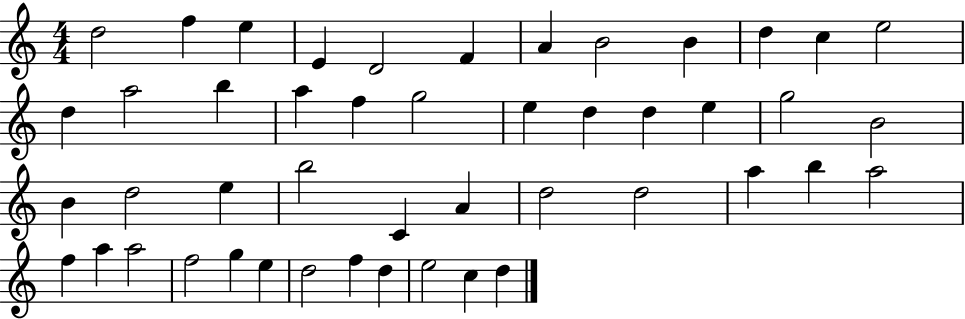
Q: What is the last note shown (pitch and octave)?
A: D5